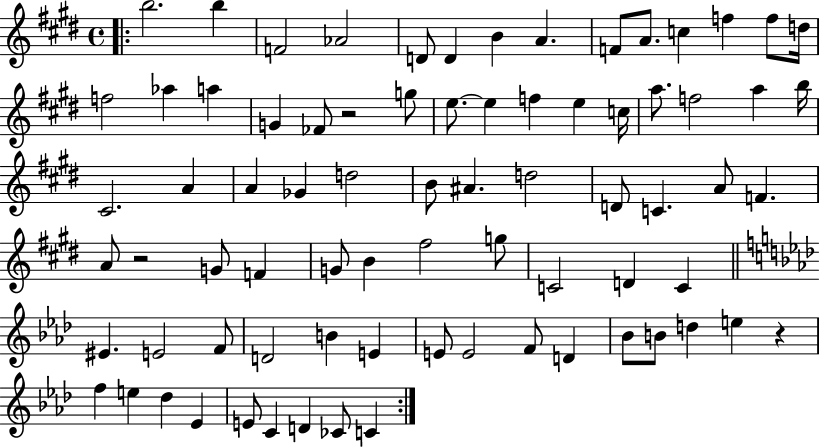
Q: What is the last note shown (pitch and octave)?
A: C4